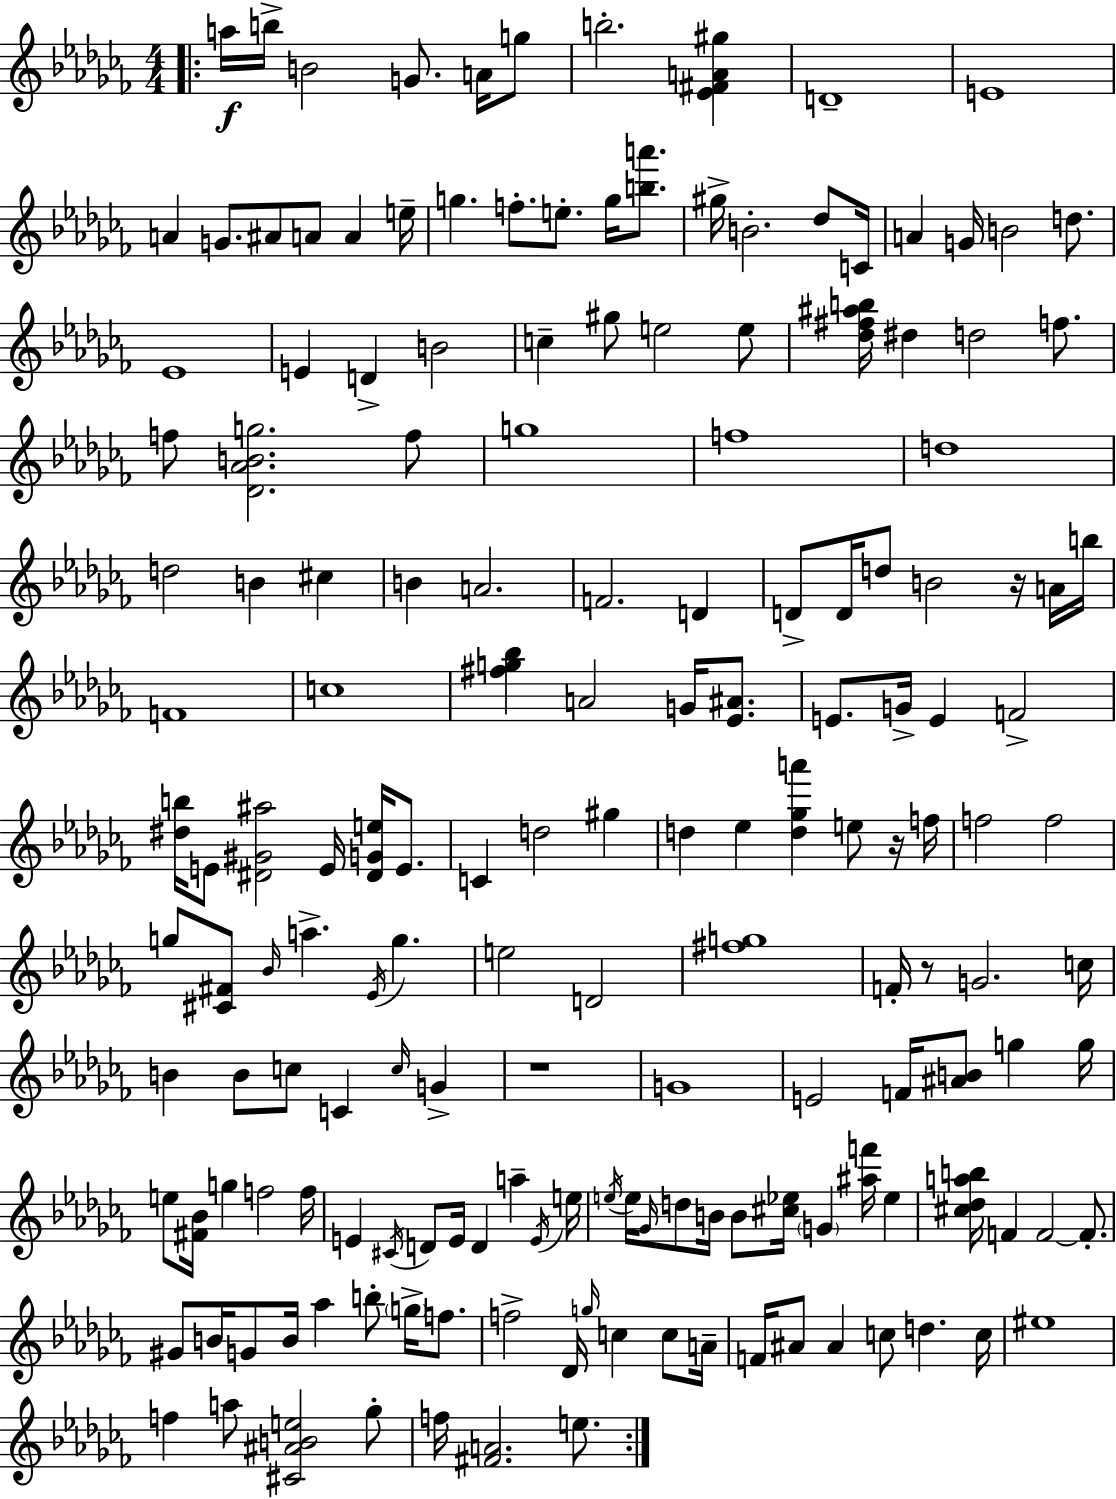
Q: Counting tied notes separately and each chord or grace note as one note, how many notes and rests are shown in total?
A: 169